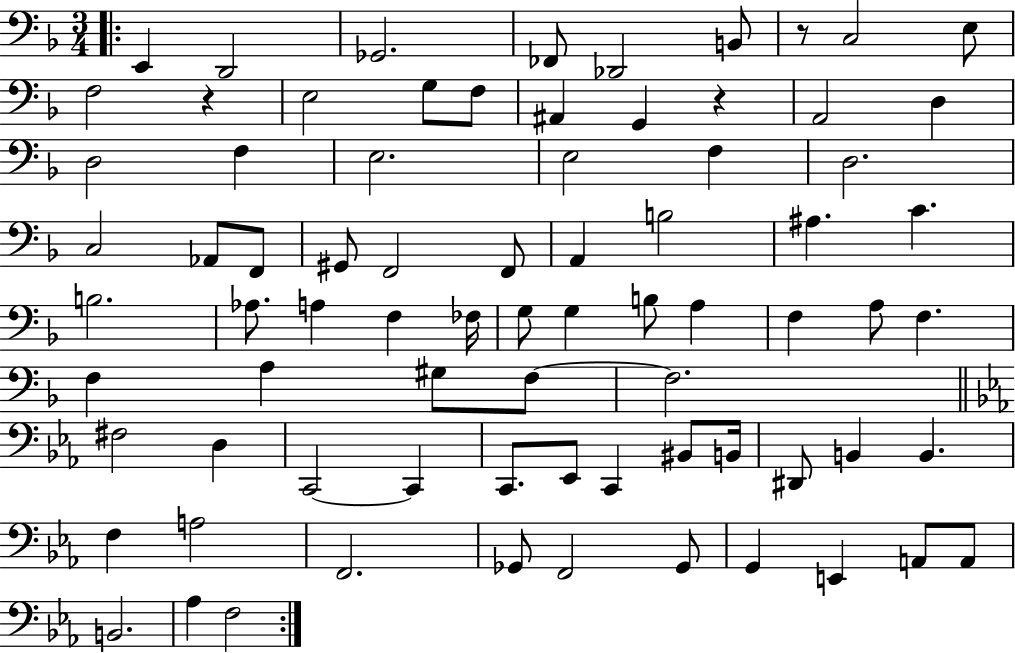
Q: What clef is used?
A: bass